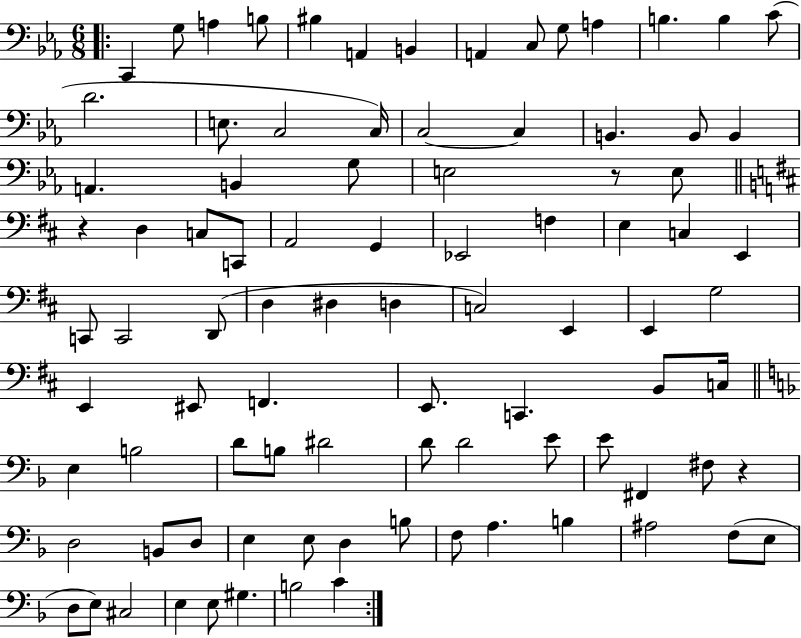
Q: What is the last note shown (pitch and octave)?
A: C4